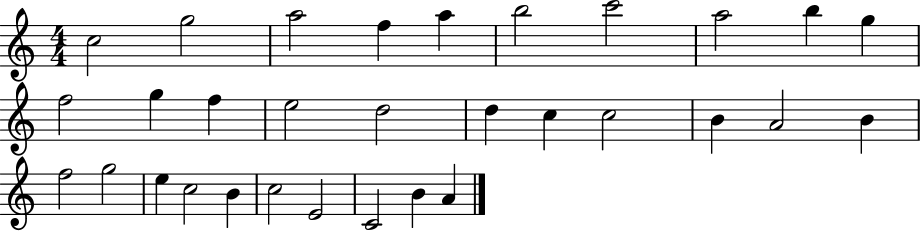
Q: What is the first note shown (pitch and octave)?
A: C5